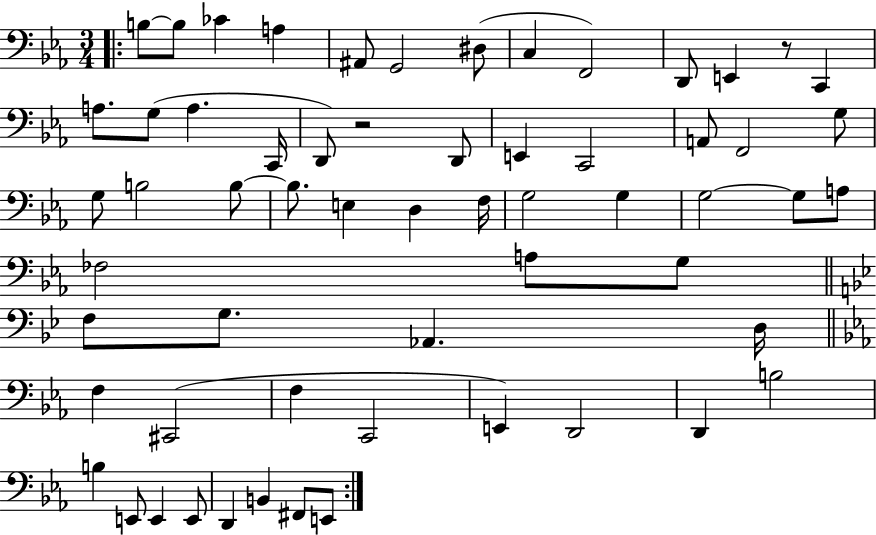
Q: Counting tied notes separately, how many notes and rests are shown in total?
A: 60